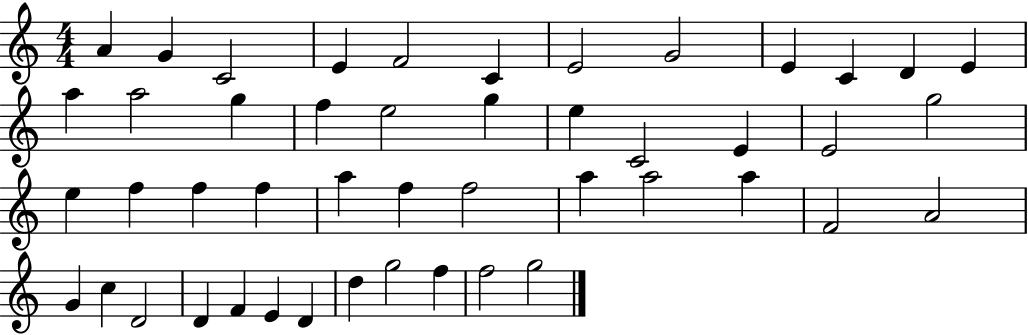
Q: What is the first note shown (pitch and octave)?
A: A4